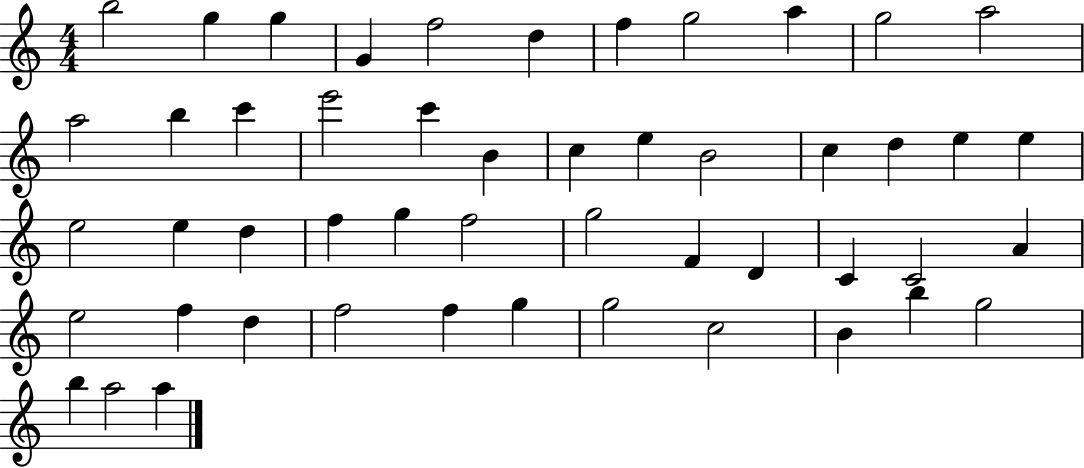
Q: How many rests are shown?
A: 0